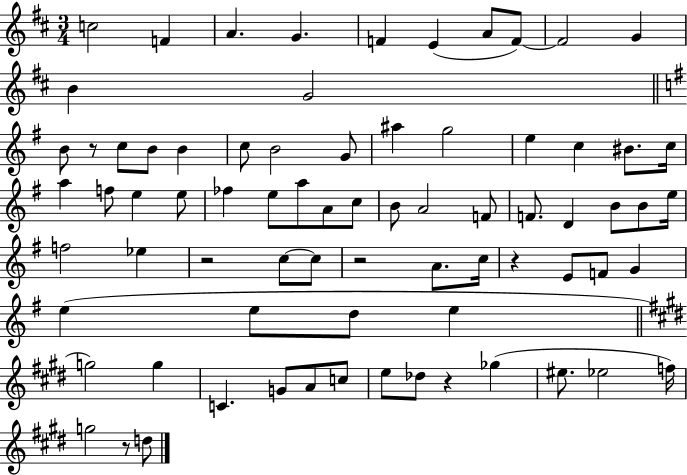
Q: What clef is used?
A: treble